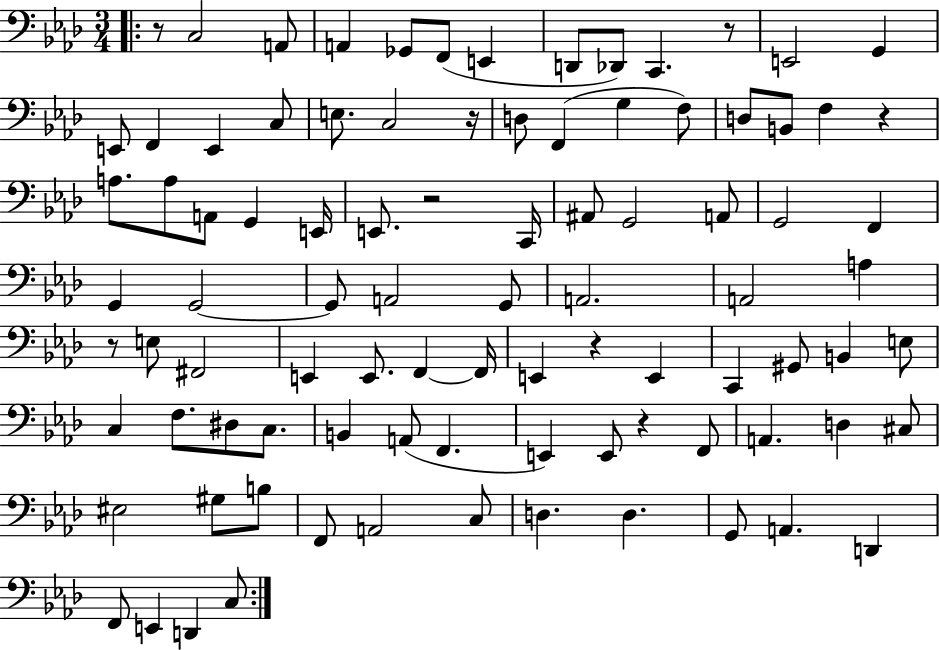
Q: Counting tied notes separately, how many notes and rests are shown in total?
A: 92